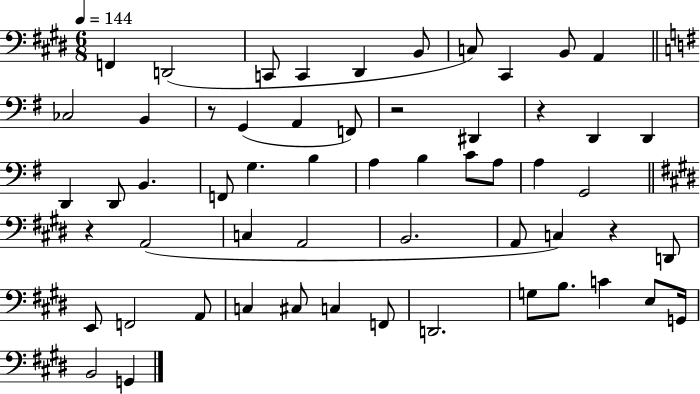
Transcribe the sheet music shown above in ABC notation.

X:1
T:
M:6/8
L:1/8
Q:1/4=144
K:E clef=bass
=F,,2 (=D,,4 | =C,, =C,,2 D,,2 B,, | =C,) ^C,,2 B,, A,,2 ||
K:Em clef=bass
_C,4 B,,2 | z (G,,2 A,,2 =F,,) | z4 ^D,,2 | z2 D,,2 D,,2 |
D,,2 D,, B,,3 | =F,, G,3 B,2 | A,2 B,2 C A, | A,2 G,,4 ||
K:E clef=bass
z2 (A,,4 | =C,2 A,,4 | B,,6 | A,, =C,2) z2 =D,, |
E,, =F,,4 A,, | =C,2 ^C, =C,2 =F,, | =D,,6 | =G, B,3/2 =C2 E, =G,,/2 |
B,,4 =G,,2 |]